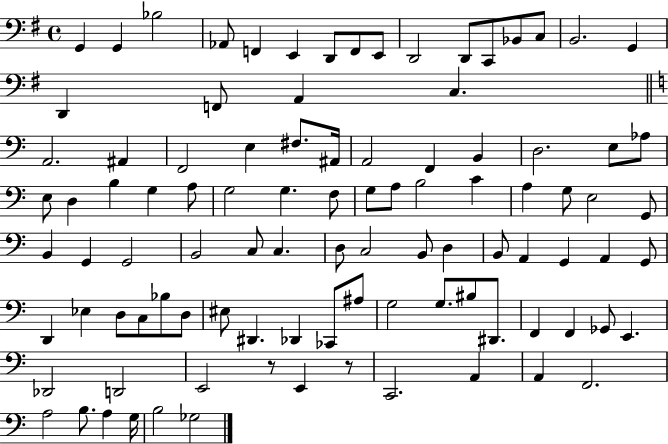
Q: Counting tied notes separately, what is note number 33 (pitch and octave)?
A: E3